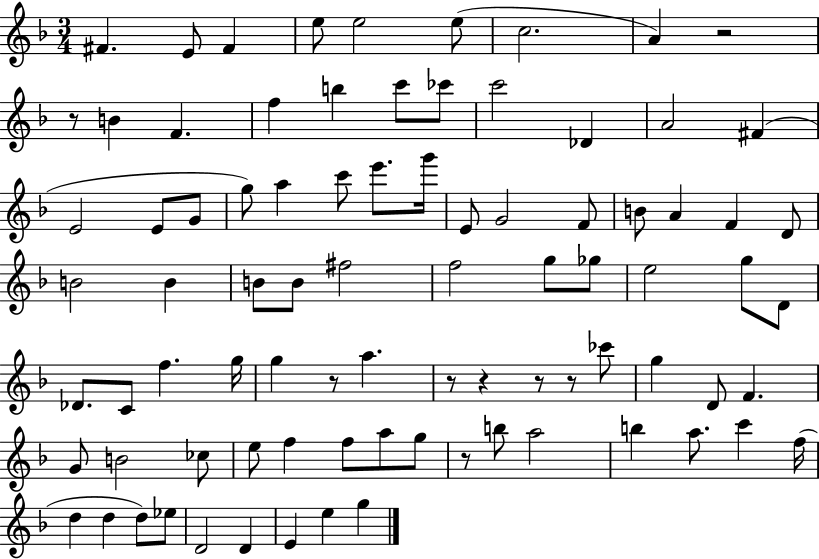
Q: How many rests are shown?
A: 8